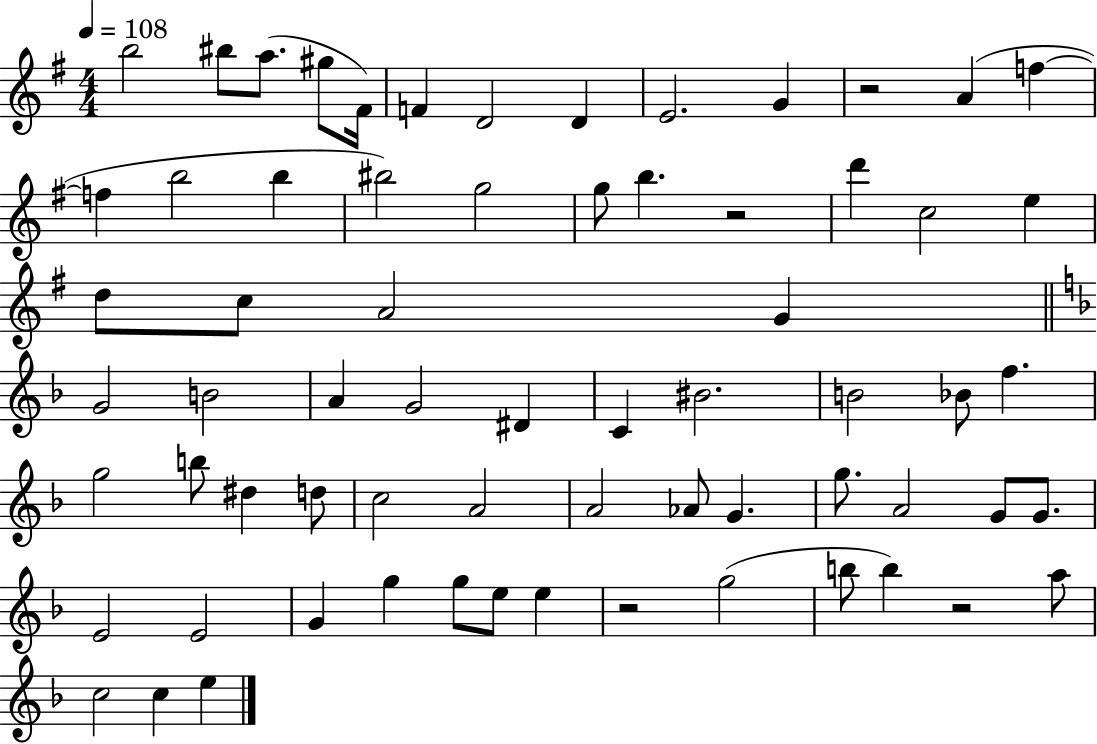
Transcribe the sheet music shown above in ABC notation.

X:1
T:
M:4/4
L:1/8
Q:1/4=108
K:G
b4 ^b (a3/2 ^g F/2) | =F2 D4 D2 | E6 G2 | z4 (A2 =f2- |
=f2 b4 b2 | ^b4) g4 | g b3 z4 | d'2 c4 e2 |
d c A4 G2 ||
K:Dm
G4 =B4 | A2 G4 ^D2 | C2 ^B6 | =B4 _B f3 |
g4 =b ^d2 =d | c4 A4 | A4 _A G3 | g3/2 A4 G G3/2 |
E4 E4 | G2 g2 g e e2 | z4 (g4 | =b =b2) z4 a |
c4 c2 e2 |]